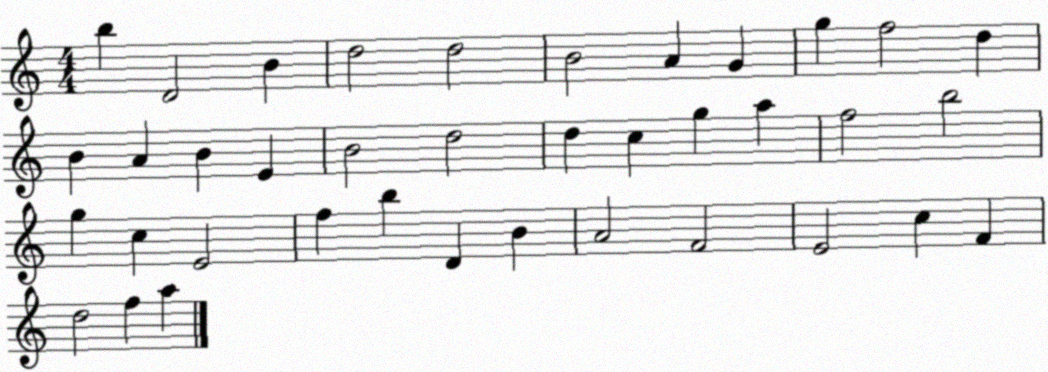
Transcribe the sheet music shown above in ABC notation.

X:1
T:
M:4/4
L:1/8
K:C
b2 D4 B2 | d4 d4 | B4 A2 G2 | g2 f4 d2 |
B2 A2 B2 E2 | B4 d4 | d2 c2 g2 a2 | f4 b4 |
g2 c2 E4 | f2 b2 D2 B2 | A4 F4 | E4 c2 F2 |
d4 f2 a2 |]